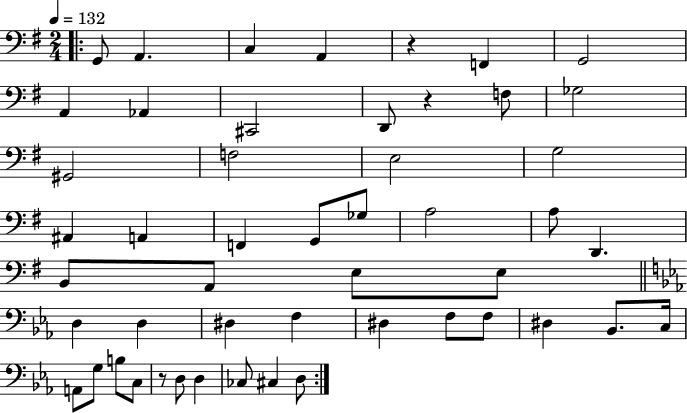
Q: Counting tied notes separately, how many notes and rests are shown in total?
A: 50